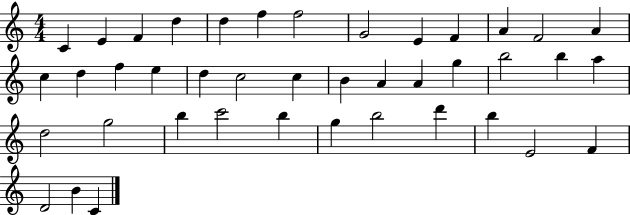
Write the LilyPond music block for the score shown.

{
  \clef treble
  \numericTimeSignature
  \time 4/4
  \key c \major
  c'4 e'4 f'4 d''4 | d''4 f''4 f''2 | g'2 e'4 f'4 | a'4 f'2 a'4 | \break c''4 d''4 f''4 e''4 | d''4 c''2 c''4 | b'4 a'4 a'4 g''4 | b''2 b''4 a''4 | \break d''2 g''2 | b''4 c'''2 b''4 | g''4 b''2 d'''4 | b''4 e'2 f'4 | \break d'2 b'4 c'4 | \bar "|."
}